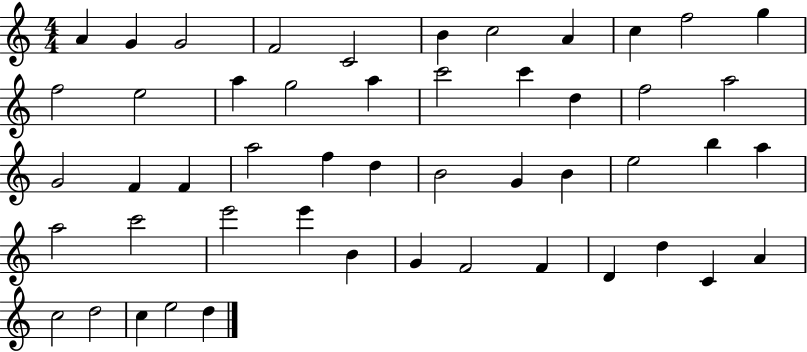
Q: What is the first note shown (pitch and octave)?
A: A4